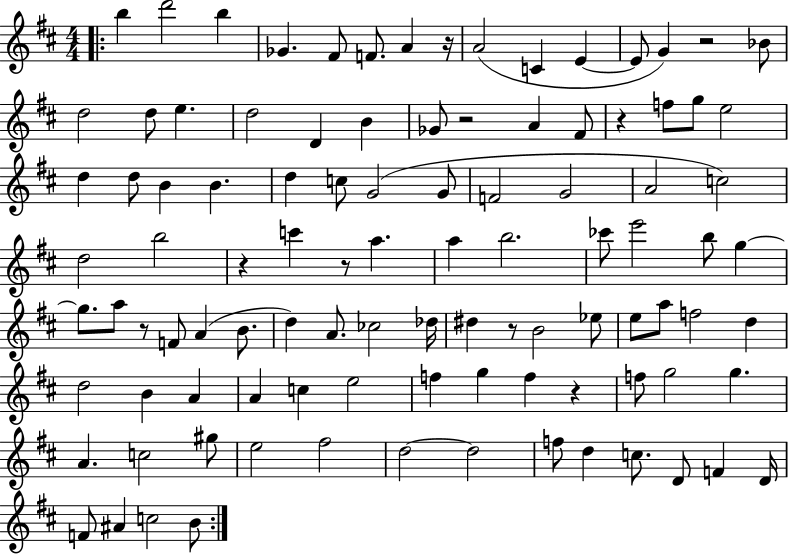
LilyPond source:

{
  \clef treble
  \numericTimeSignature
  \time 4/4
  \key d \major
  \repeat volta 2 { \bar ".|:" b''4 d'''2 b''4 | ges'4. fis'8 f'8. a'4 r16 | a'2( c'4 e'4~ | e'8 g'4) r2 bes'8 | \break d''2 d''8 e''4. | d''2 d'4 b'4 | ges'8 r2 a'4 fis'8 | r4 f''8 g''8 e''2 | \break d''4 d''8 b'4 b'4. | d''4 c''8 g'2( g'8 | f'2 g'2 | a'2 c''2) | \break d''2 b''2 | r4 c'''4 r8 a''4. | a''4 b''2. | ces'''8 e'''2 b''8 g''4~ | \break g''8. a''8 r8 f'8 a'4( b'8. | d''4) a'8. ces''2 des''16 | dis''4 r8 b'2 ees''8 | e''8 a''8 f''2 d''4 | \break d''2 b'4 a'4 | a'4 c''4 e''2 | f''4 g''4 f''4 r4 | f''8 g''2 g''4. | \break a'4. c''2 gis''8 | e''2 fis''2 | d''2~ d''2 | f''8 d''4 c''8. d'8 f'4 d'16 | \break f'8 ais'4 c''2 b'8 | }
}